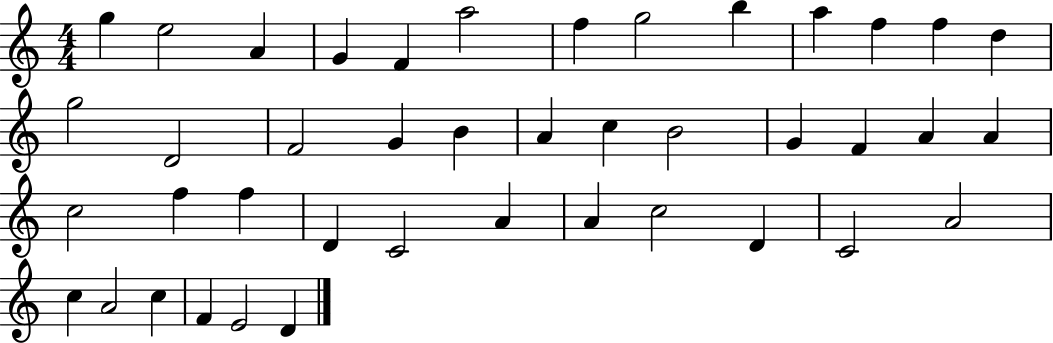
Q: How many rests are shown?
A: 0